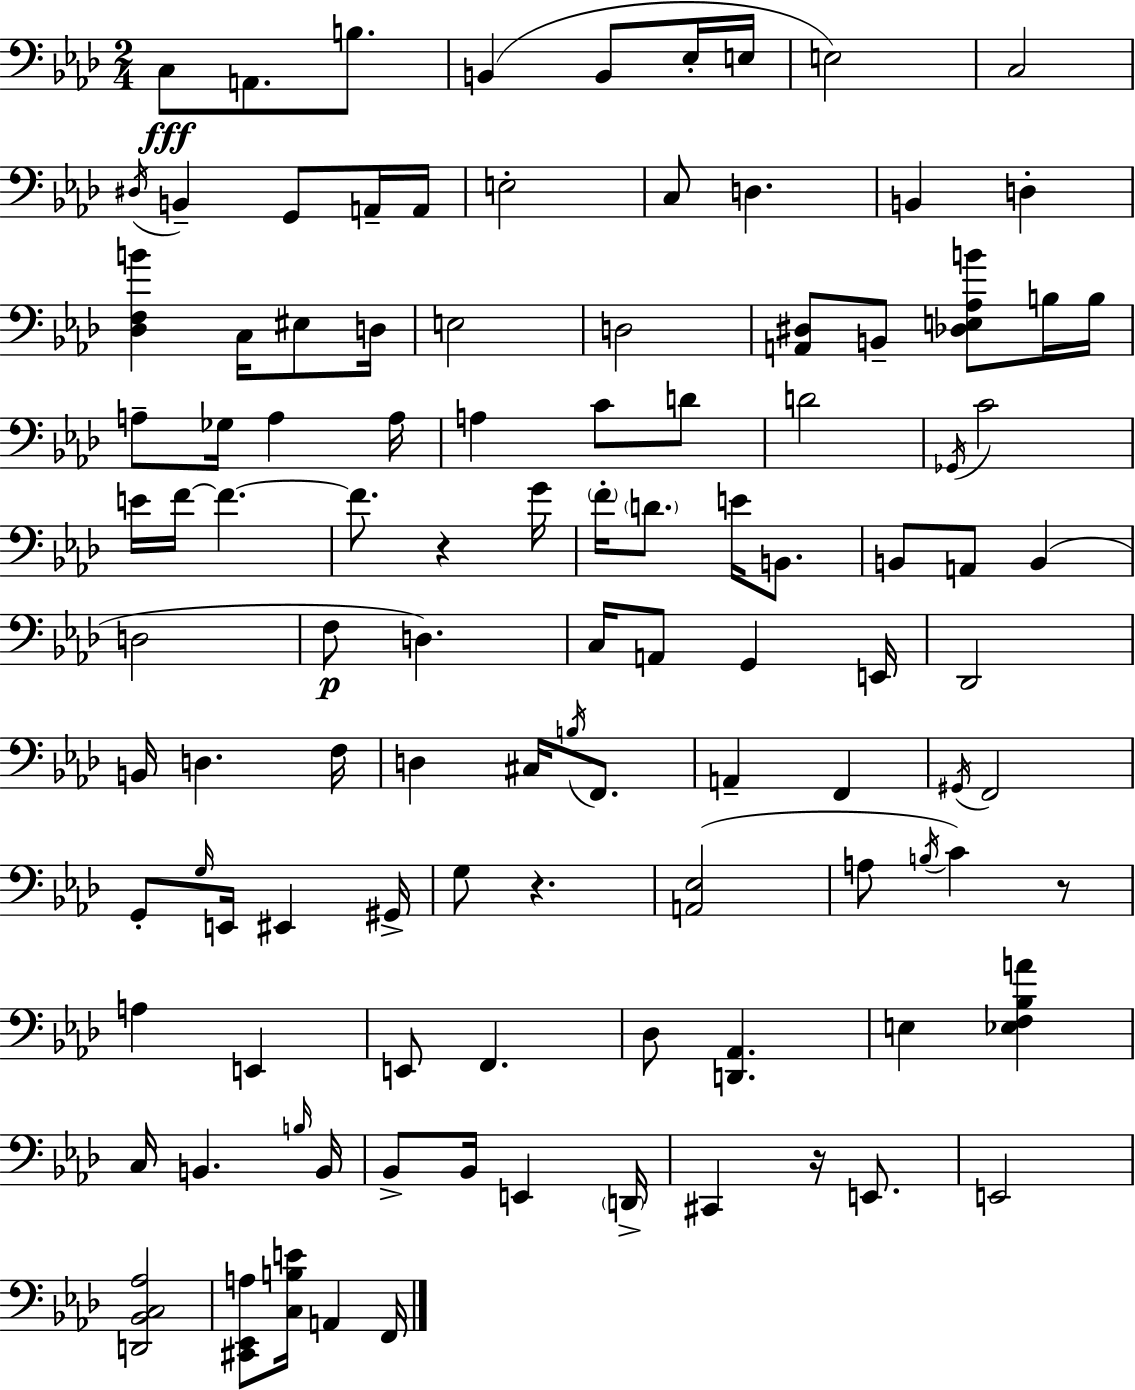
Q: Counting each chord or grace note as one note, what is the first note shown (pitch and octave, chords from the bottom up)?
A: C3